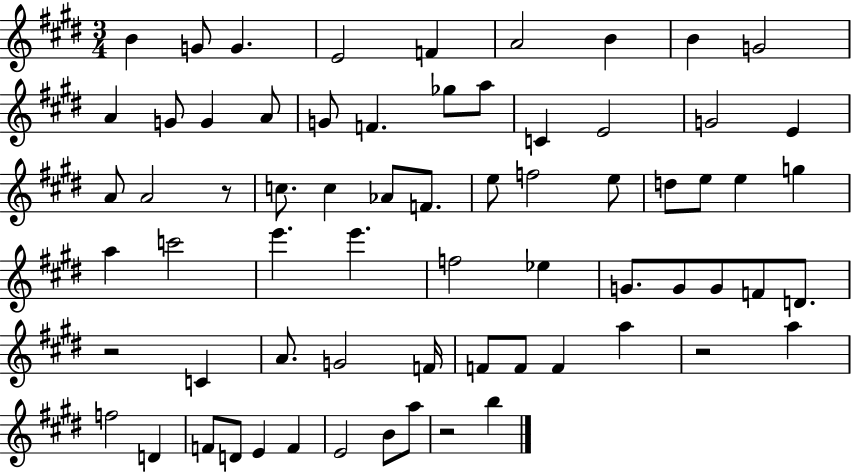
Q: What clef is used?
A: treble